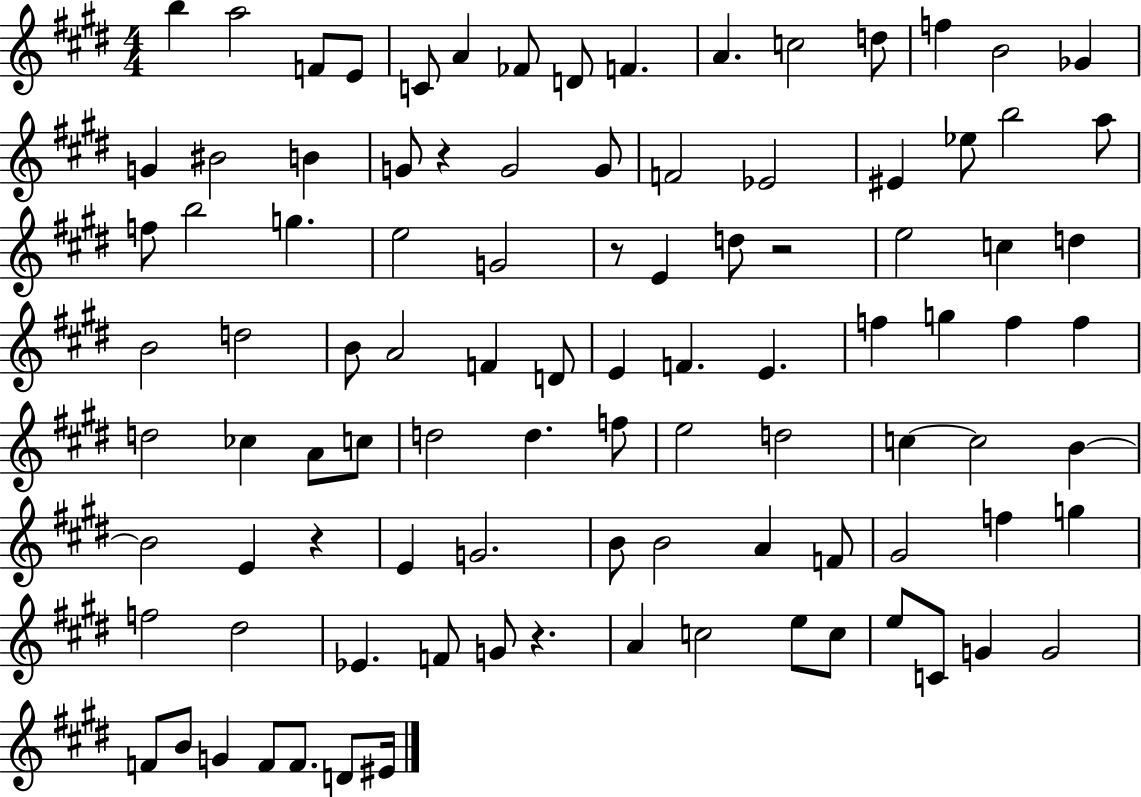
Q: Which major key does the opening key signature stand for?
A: E major